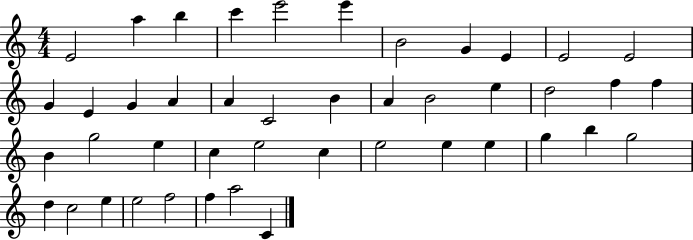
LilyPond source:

{
  \clef treble
  \numericTimeSignature
  \time 4/4
  \key c \major
  e'2 a''4 b''4 | c'''4 e'''2 e'''4 | b'2 g'4 e'4 | e'2 e'2 | \break g'4 e'4 g'4 a'4 | a'4 c'2 b'4 | a'4 b'2 e''4 | d''2 f''4 f''4 | \break b'4 g''2 e''4 | c''4 e''2 c''4 | e''2 e''4 e''4 | g''4 b''4 g''2 | \break d''4 c''2 e''4 | e''2 f''2 | f''4 a''2 c'4 | \bar "|."
}